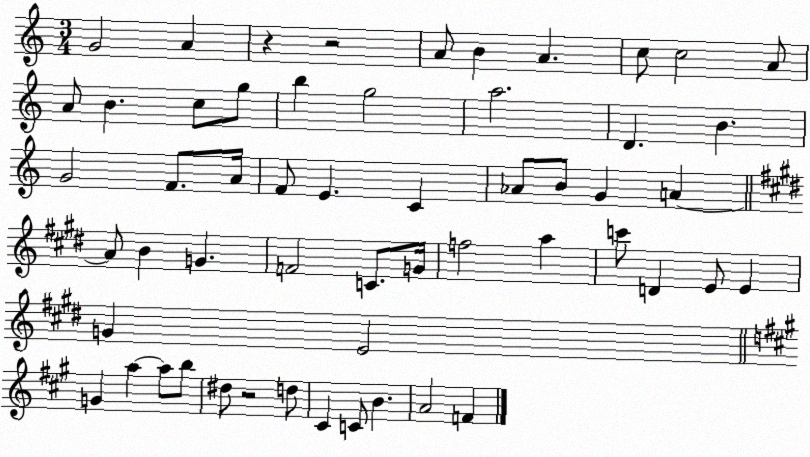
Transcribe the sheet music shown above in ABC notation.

X:1
T:
M:3/4
L:1/8
K:C
G4 A2 | z2 z4 | A B2 A3 | c c4 A |
A B3 c g | b2 g4 | a6 | D3 B3 |
G4 F3/2 A/2 | F E3 C2 | _A B G2 =A2- ||
K:E
A B2 =G3 | =F4 =C3/2 =G/2 | =f4 a2 | =c' =D2 E E2 |
=G2 E4 ||
K:A
=G2 a2- a b | ^d z4 =d | C2 =C B3 | A4 =F2 |]